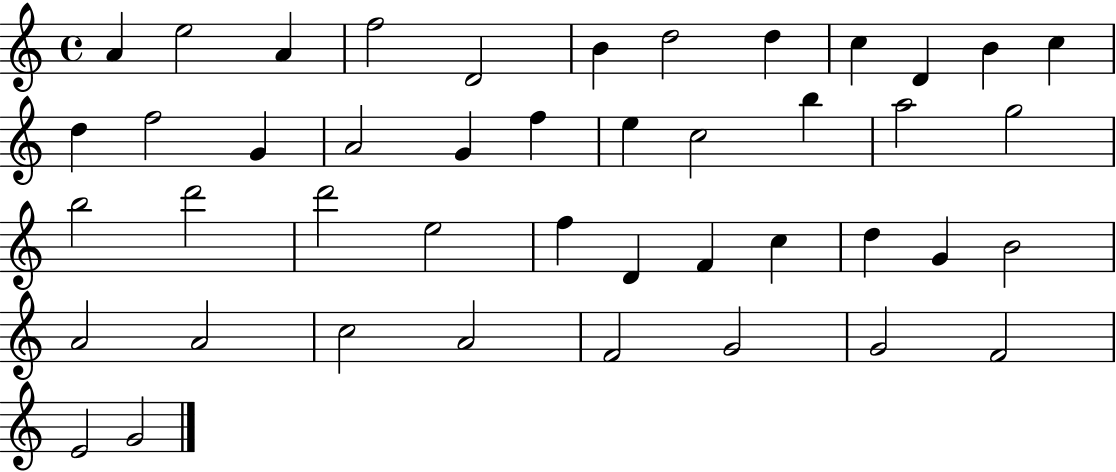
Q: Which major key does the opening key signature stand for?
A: C major